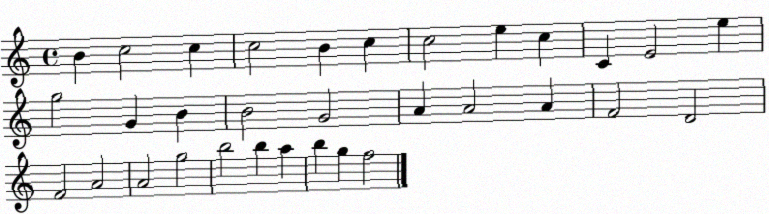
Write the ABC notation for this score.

X:1
T:
M:C
L:1/8
K:C
B2 c4 c2 | c4 B2 c2 | c4 e2 c2 | C2 E4 e2 |
g4 G2 B2 | B4 G4 | A2 A4 A2 | F4 D4 |
F4 A4 | A4 g4 | b4 b2 a2 | b2 g2 f4 |]